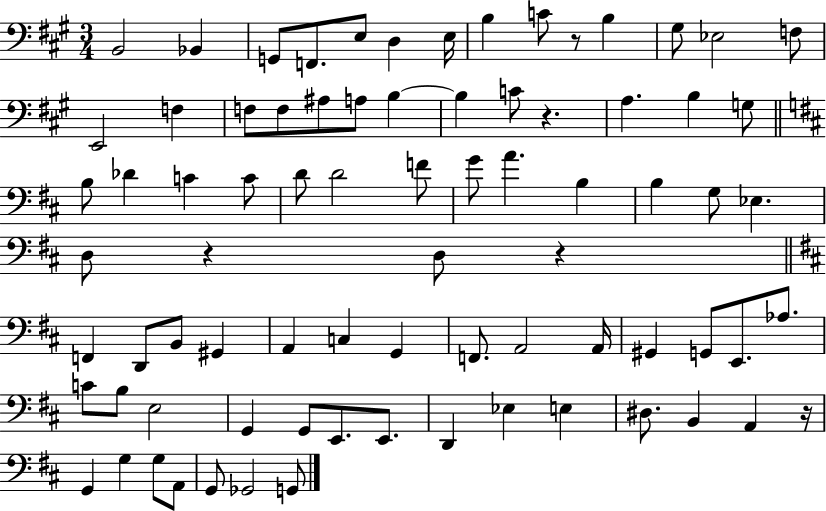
B2/h Bb2/q G2/e F2/e. E3/e D3/q E3/s B3/q C4/e R/e B3/q G#3/e Eb3/h F3/e E2/h F3/q F3/e F3/e A#3/e A3/e B3/q B3/q C4/e R/q. A3/q. B3/q G3/e B3/e Db4/q C4/q C4/e D4/e D4/h F4/e G4/e A4/q. B3/q B3/q G3/e Eb3/q. D3/e R/q D3/e R/q F2/q D2/e B2/e G#2/q A2/q C3/q G2/q F2/e. A2/h A2/s G#2/q G2/e E2/e. Ab3/e. C4/e B3/e E3/h G2/q G2/e E2/e. E2/e. D2/q Eb3/q E3/q D#3/e. B2/q A2/q R/s G2/q G3/q G3/e A2/e G2/e Gb2/h G2/e